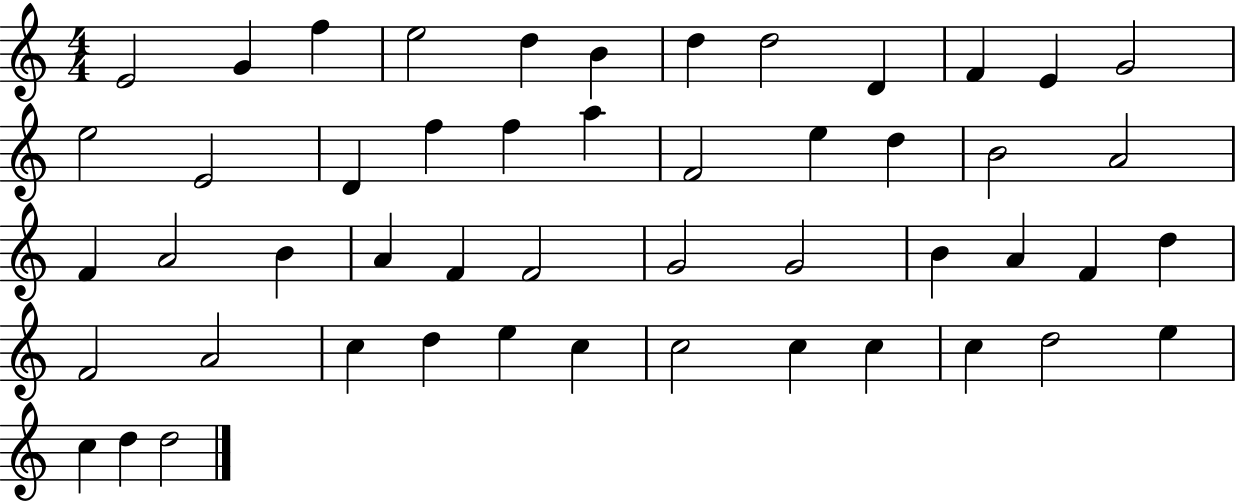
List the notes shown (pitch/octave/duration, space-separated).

E4/h G4/q F5/q E5/h D5/q B4/q D5/q D5/h D4/q F4/q E4/q G4/h E5/h E4/h D4/q F5/q F5/q A5/q F4/h E5/q D5/q B4/h A4/h F4/q A4/h B4/q A4/q F4/q F4/h G4/h G4/h B4/q A4/q F4/q D5/q F4/h A4/h C5/q D5/q E5/q C5/q C5/h C5/q C5/q C5/q D5/h E5/q C5/q D5/q D5/h